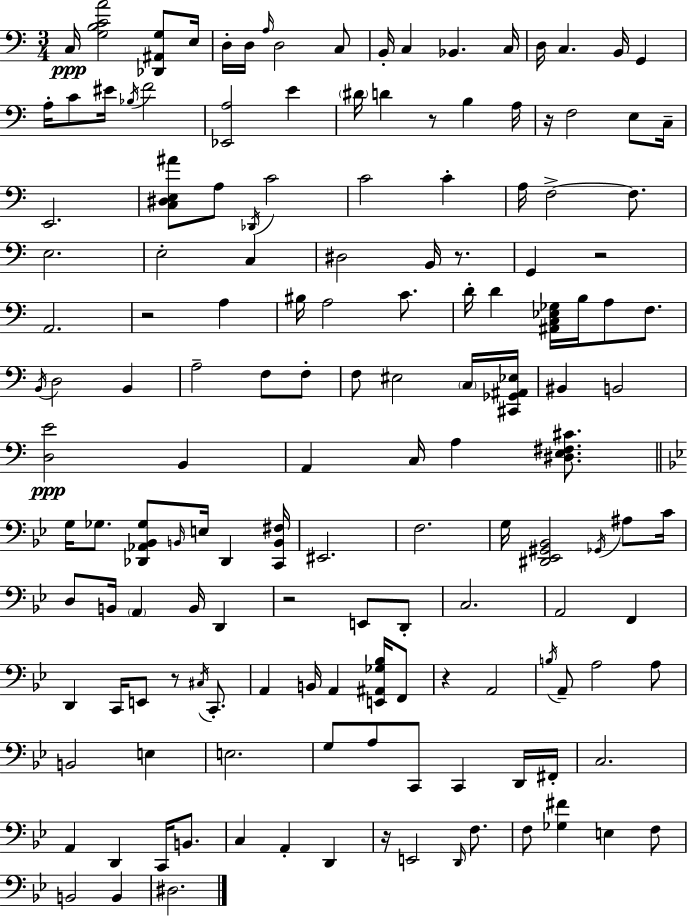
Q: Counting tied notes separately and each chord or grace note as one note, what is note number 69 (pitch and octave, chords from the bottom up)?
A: B#2